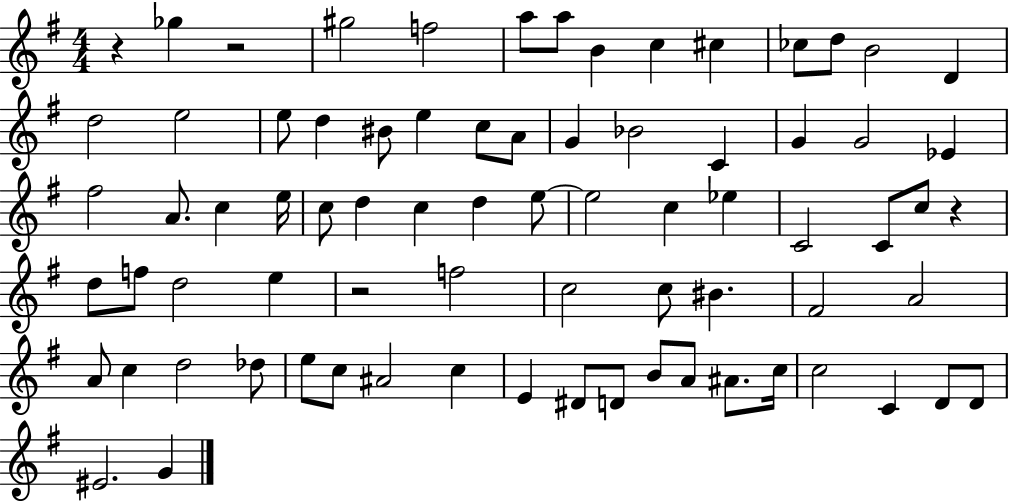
R/q Gb5/q R/h G#5/h F5/h A5/e A5/e B4/q C5/q C#5/q Cb5/e D5/e B4/h D4/q D5/h E5/h E5/e D5/q B#4/e E5/q C5/e A4/e G4/q Bb4/h C4/q G4/q G4/h Eb4/q F#5/h A4/e. C5/q E5/s C5/e D5/q C5/q D5/q E5/e E5/h C5/q Eb5/q C4/h C4/e C5/e R/q D5/e F5/e D5/h E5/q R/h F5/h C5/h C5/e B#4/q. F#4/h A4/h A4/e C5/q D5/h Db5/e E5/e C5/e A#4/h C5/q E4/q D#4/e D4/e B4/e A4/e A#4/e. C5/s C5/h C4/q D4/e D4/e E#4/h. G4/q